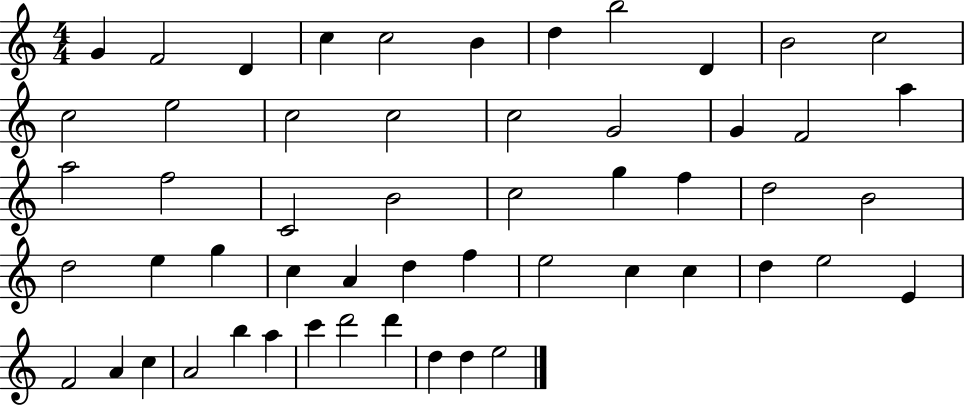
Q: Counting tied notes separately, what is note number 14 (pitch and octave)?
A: C5